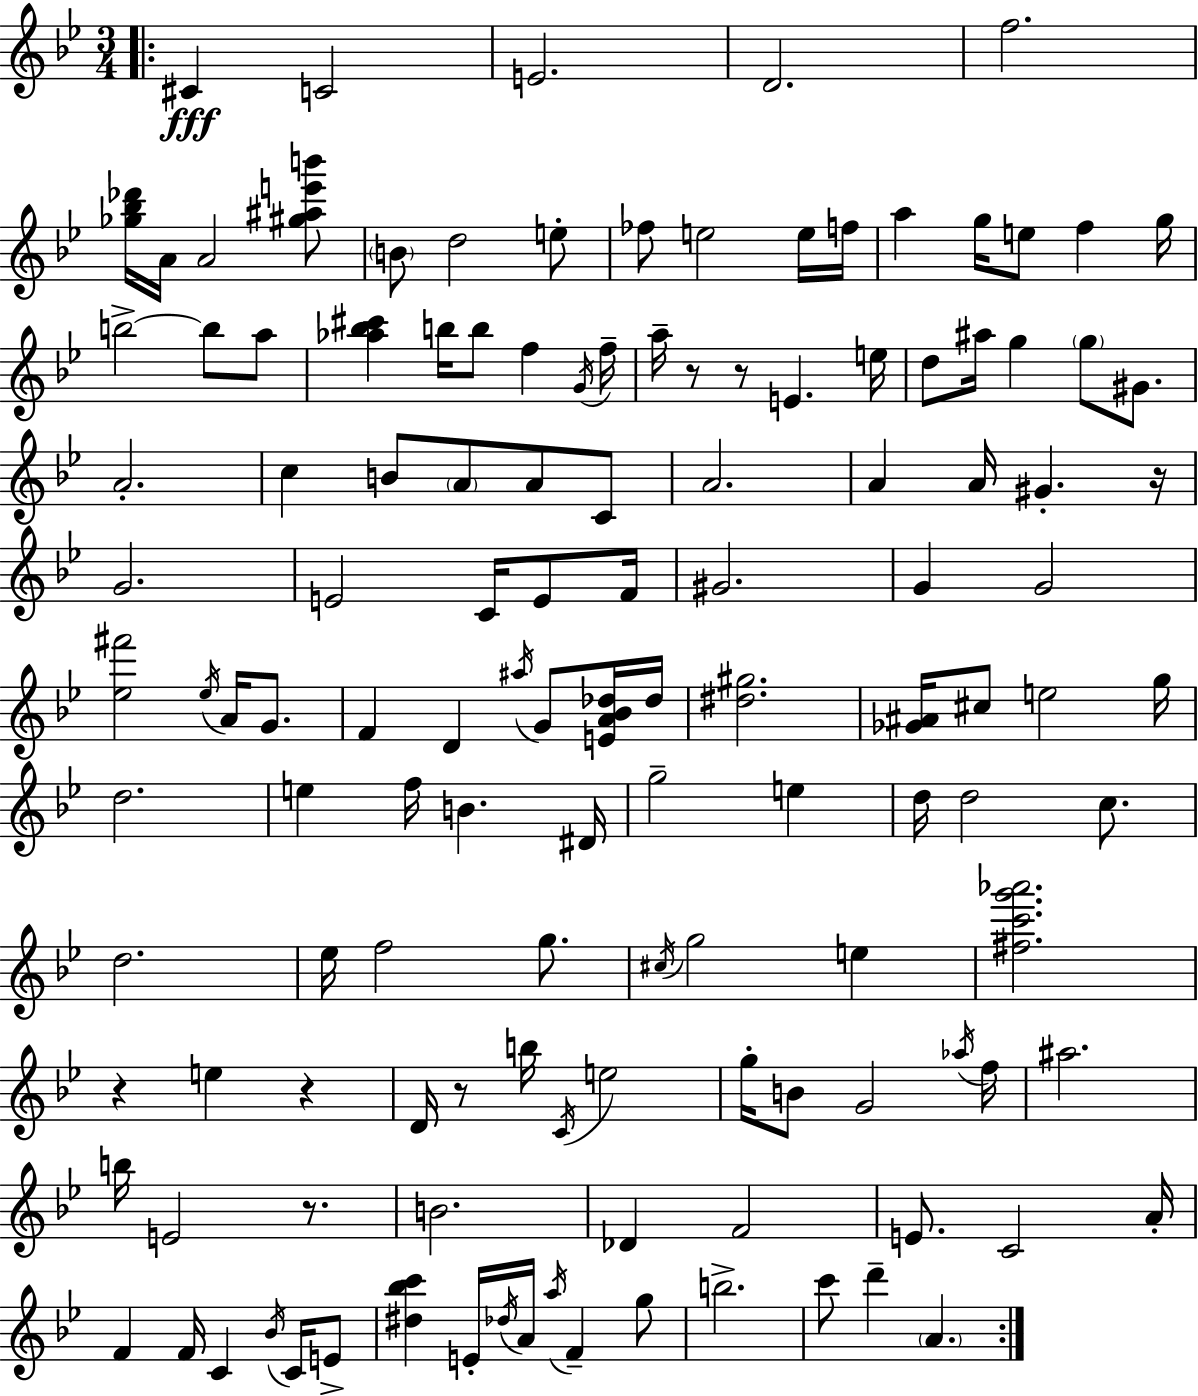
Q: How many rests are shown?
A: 7